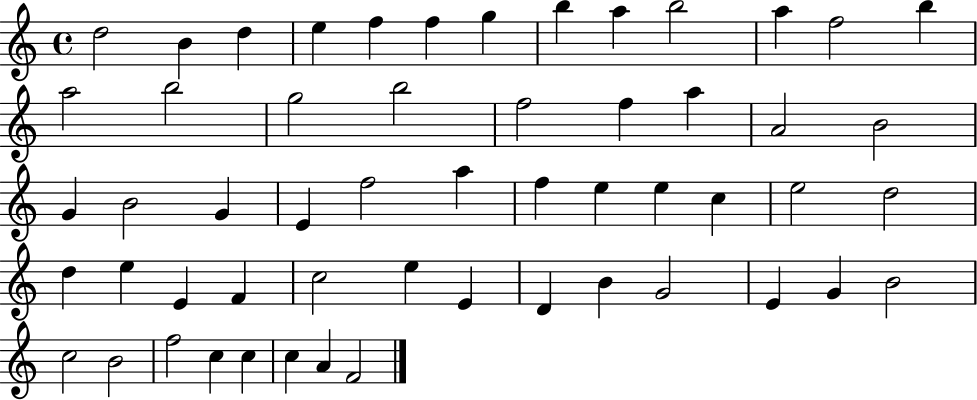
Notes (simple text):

D5/h B4/q D5/q E5/q F5/q F5/q G5/q B5/q A5/q B5/h A5/q F5/h B5/q A5/h B5/h G5/h B5/h F5/h F5/q A5/q A4/h B4/h G4/q B4/h G4/q E4/q F5/h A5/q F5/q E5/q E5/q C5/q E5/h D5/h D5/q E5/q E4/q F4/q C5/h E5/q E4/q D4/q B4/q G4/h E4/q G4/q B4/h C5/h B4/h F5/h C5/q C5/q C5/q A4/q F4/h